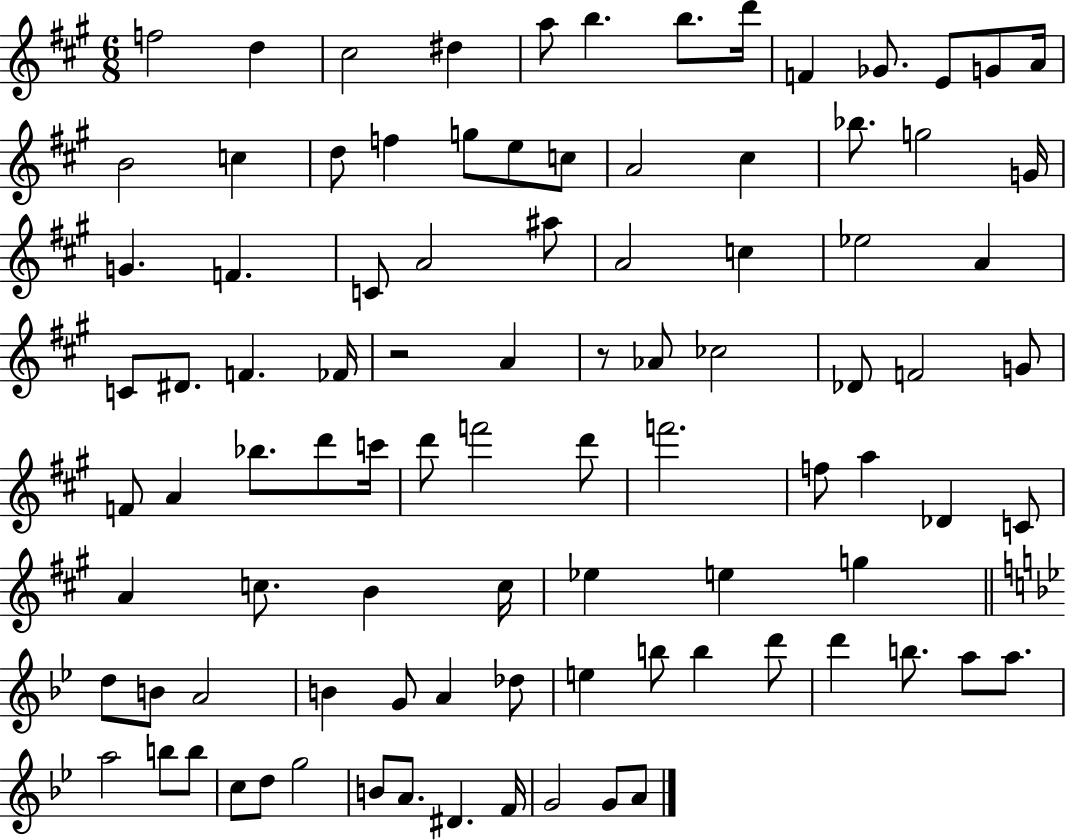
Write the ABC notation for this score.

X:1
T:
M:6/8
L:1/8
K:A
=f4 d2 | c4 ^d2 | a b3 b3/2 d'/2 | =F2 _G3/2 E =G A/2 |
B4 =c2 | d =f2 =g e =c | A4 c2 | _b3/2 =g4 =G/2 |
=G3 =F3 | =C A4 ^a | A4 =c2 | _e4 A2 |
=C ^D3/2 =F3 _F/2 | z4 A2 | z _A _c4 | _D =F4 =G |
=F A2 _b3/2 d' =c'/2 | d' =f'4 d' | =f'6 | =f a2 _D2 =C |
A2 =c3/2 B2 =c/2 | _e2 =e2 =g2 ||
K:Gm
d =B A4 | =B2 G A2 _d | =e2 =b =b2 d' | d'2 =b3/2 a a3/2 |
a4 =b =b | c d g4 | =B A3/2 ^D3 F/2 | G4 G A |]